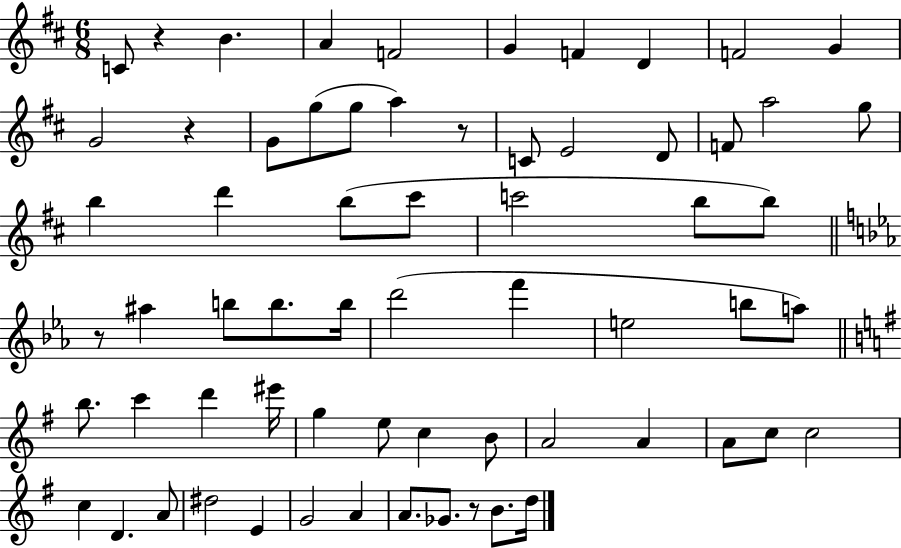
C4/e R/q B4/q. A4/q F4/h G4/q F4/q D4/q F4/h G4/q G4/h R/q G4/e G5/e G5/e A5/q R/e C4/e E4/h D4/e F4/e A5/h G5/e B5/q D6/q B5/e C#6/e C6/h B5/e B5/e R/e A#5/q B5/e B5/e. B5/s D6/h F6/q E5/h B5/e A5/e B5/e. C6/q D6/q E#6/s G5/q E5/e C5/q B4/e A4/h A4/q A4/e C5/e C5/h C5/q D4/q. A4/e D#5/h E4/q G4/h A4/q A4/e. Gb4/e. R/e B4/e. D5/s